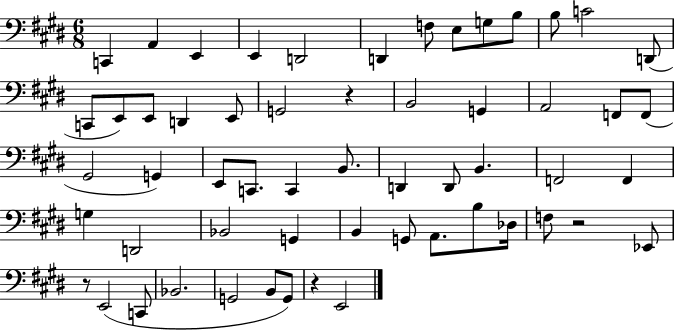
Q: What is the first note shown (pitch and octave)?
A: C2